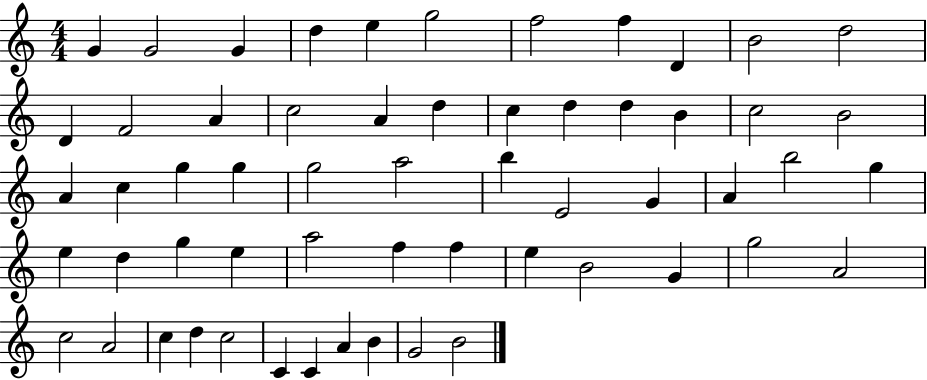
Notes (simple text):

G4/q G4/h G4/q D5/q E5/q G5/h F5/h F5/q D4/q B4/h D5/h D4/q F4/h A4/q C5/h A4/q D5/q C5/q D5/q D5/q B4/q C5/h B4/h A4/q C5/q G5/q G5/q G5/h A5/h B5/q E4/h G4/q A4/q B5/h G5/q E5/q D5/q G5/q E5/q A5/h F5/q F5/q E5/q B4/h G4/q G5/h A4/h C5/h A4/h C5/q D5/q C5/h C4/q C4/q A4/q B4/q G4/h B4/h